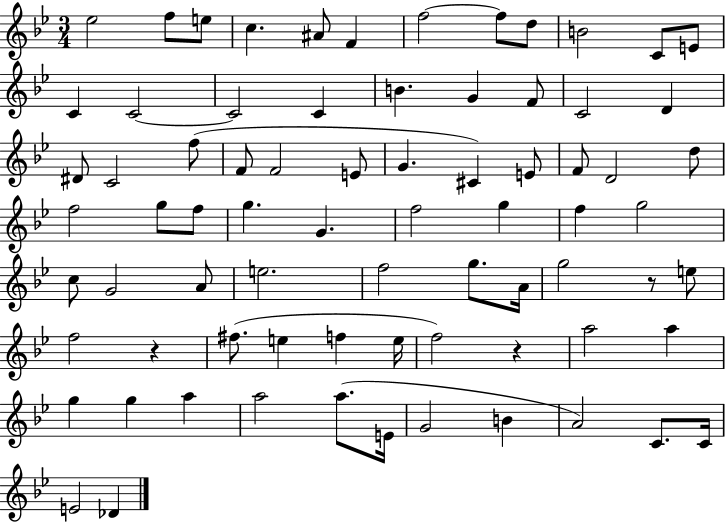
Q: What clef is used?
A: treble